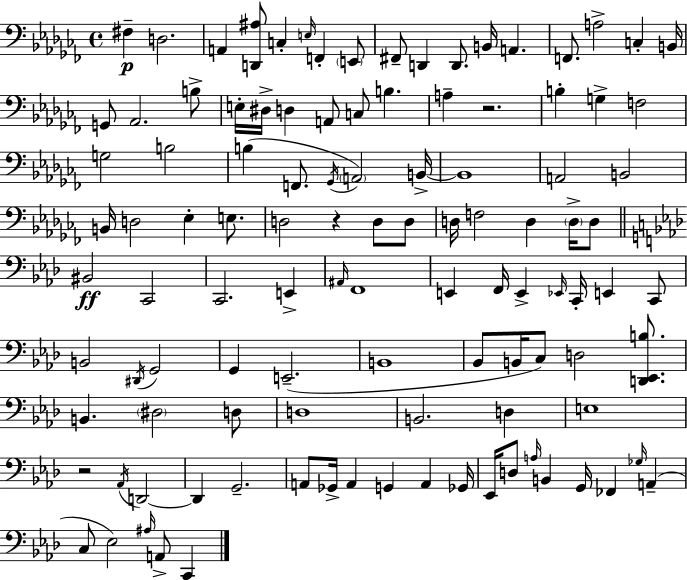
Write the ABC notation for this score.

X:1
T:
M:C
L:1/8
K:Abm clef=bass
!p!!tenuto!^F,2 =D,6 | =A,,2 [=D,,^A,] .=C,2 {=E,/2} .=F,,2 =E,, | !tenuto!^F,, =D,,2 =D,,3/2 =B,,/2 =A,,3 | =F,,3/2 !accent!=A,4 .=C,2 =B,,/2 |
=G,, A,,6 !accent!=B, | .=E,/2 !accent!^D,/2 =D,2 =A,, =C, =B,3 | !tenuto!=A,2 z6 | .=B,2 !accent!=G,2 =F,4 |
=G,4 =B,4 | (=B,2 =F,,3/2 {/G,,/2} =A,,4) !accent!=B,,/2- | =B,,8 | =A,,4 =B,,4 |
=B,,/2 =D,4 .E,2 =E,3/2 | =D,4 z2 =D, =D, | =D,/2 =F,4 =D,2 !accent!=D,/2 =D, ||
K:Fm clef=bass
!ff!^B,,4 C,,4 | C,,6 !accent!=E,,2 | {^A,,/2} F,,8 | =E,,2 F,,/2 !accent!=E,,2 {_E,,/2} .C,,/2 =E,,2 C,, |
=B,,4 {/^D,,/2} G,,4 | G,,2 (!tenuto!=E,,6 | =B,,8 | B,, =B,,/2 C,) =D,4 [=D,,E,,=B,]3/2 |
=B,,3 ^D,4 =D, | =D,8 | =B,,6 =D,2 | =E,8 |
z4 {/A,,/2} =D,,4- | =D,,2 !tenuto!G,,6 | =A,, !accent!_G,,/2 =A,,2 =G,,2 =A,,2 _G,,/2 | E,,/2 =D, {=A,/2} =B,,2 G,,/2 _F,,2 {_G,/2} (!tenuto!=A,,2 |
C, E,4) {^A,/2} !accent!=A,, C,,2 |]